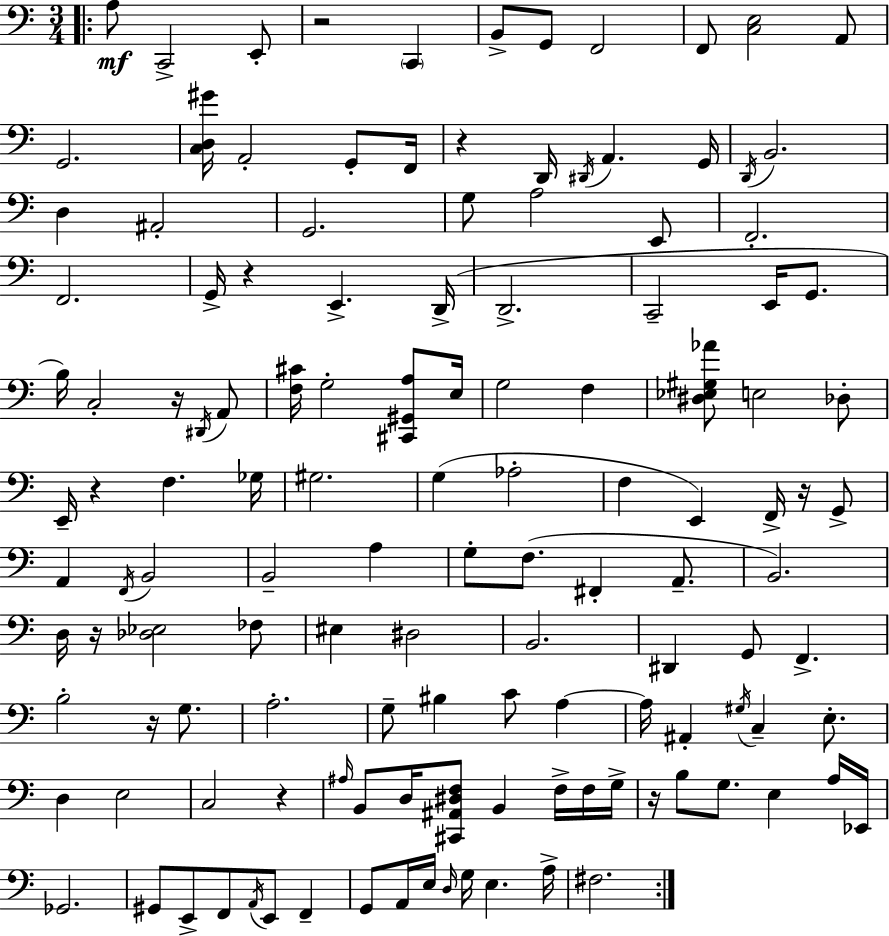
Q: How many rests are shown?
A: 10